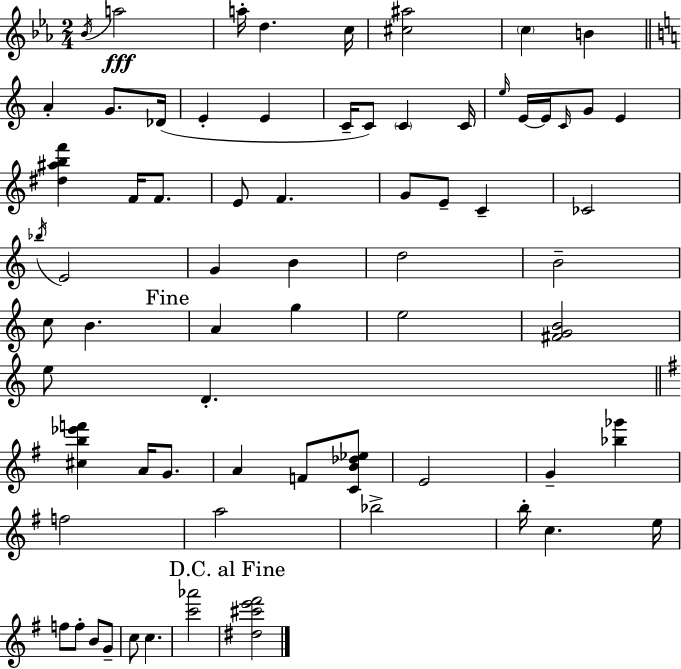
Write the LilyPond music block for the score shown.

{
  \clef treble
  \numericTimeSignature
  \time 2/4
  \key ees \major
  \acciaccatura { bes'16 }\fff a''2 | a''16-. d''4. c''16 | <cis'' ais''>2 | \parenthesize c''4 b'4 | \break \bar "||" \break \key c \major a'4-. g'8. des'16( | e'4-. e'4 | c'16-- c'8) \parenthesize c'4 c'16 | \grace { e''16 } e'16~ e'16 \grace { c'16 } g'8 e'4 | \break <dis'' ais'' b'' f'''>4 f'16 f'8. | e'8 f'4. | g'8 e'8-- c'4-- | ces'2 | \break \acciaccatura { bes''16 } e'2 | g'4 b'4 | d''2 | b'2-- | \break c''8 b'4. | \once \override Score.RehearsalMark.break-visibility = #begin-of-line-invisible \once \override Score.RehearsalMark.self-alignment-X = #RIGHT \mark "Fine" a'4 g''4 | e''2 | <fis' g' b'>2 | \break e''8 d'4.-. | \bar "||" \break \key e \minor <cis'' b'' ees''' f'''>4 a'16 g'8. | a'4 f'8 <c' b' des'' ees''>8 | e'2 | g'4-- <bes'' ges'''>4 | \break f''2 | a''2 | bes''2-> | b''16-. c''4. e''16 | \break f''8 f''8-. b'8 g'8-- | c''8 c''4. | <c''' aes'''>2 | <dis'' cis''' e''' fis'''>2 | \break \once \override Score.RehearsalMark.break-visibility = #begin-of-line-invisible \once \override Score.RehearsalMark.self-alignment-X = #RIGHT \mark "D.C. al Fine" \bar "|."
}